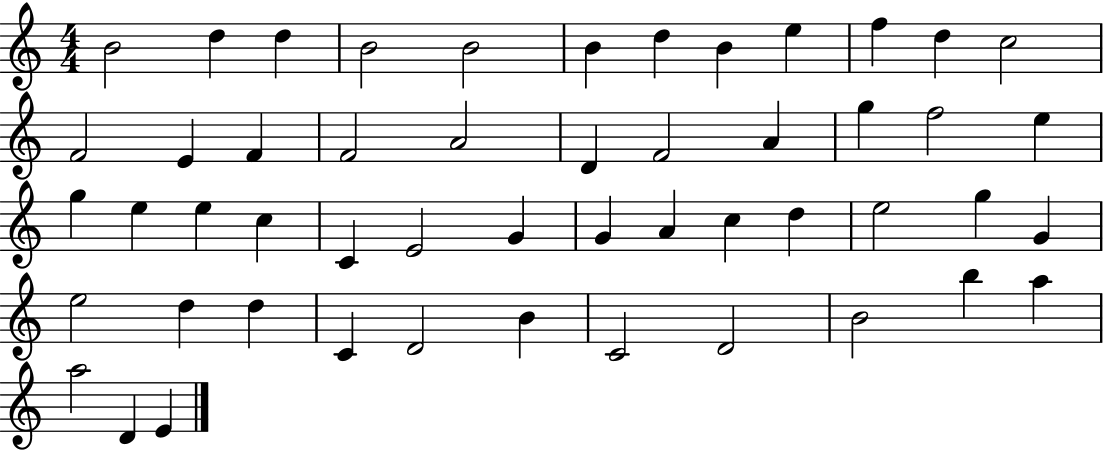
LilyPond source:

{
  \clef treble
  \numericTimeSignature
  \time 4/4
  \key c \major
  b'2 d''4 d''4 | b'2 b'2 | b'4 d''4 b'4 e''4 | f''4 d''4 c''2 | \break f'2 e'4 f'4 | f'2 a'2 | d'4 f'2 a'4 | g''4 f''2 e''4 | \break g''4 e''4 e''4 c''4 | c'4 e'2 g'4 | g'4 a'4 c''4 d''4 | e''2 g''4 g'4 | \break e''2 d''4 d''4 | c'4 d'2 b'4 | c'2 d'2 | b'2 b''4 a''4 | \break a''2 d'4 e'4 | \bar "|."
}